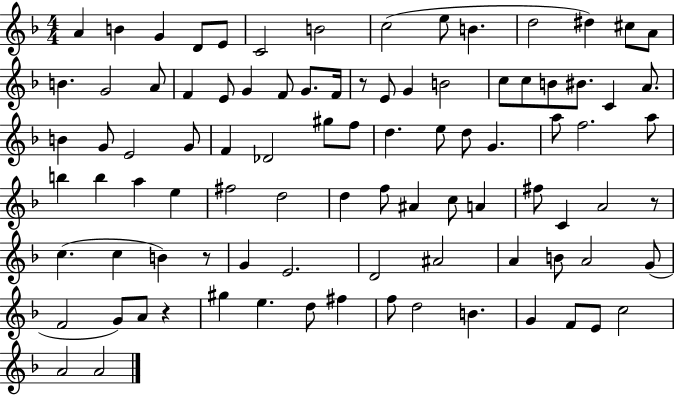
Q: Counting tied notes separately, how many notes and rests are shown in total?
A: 92